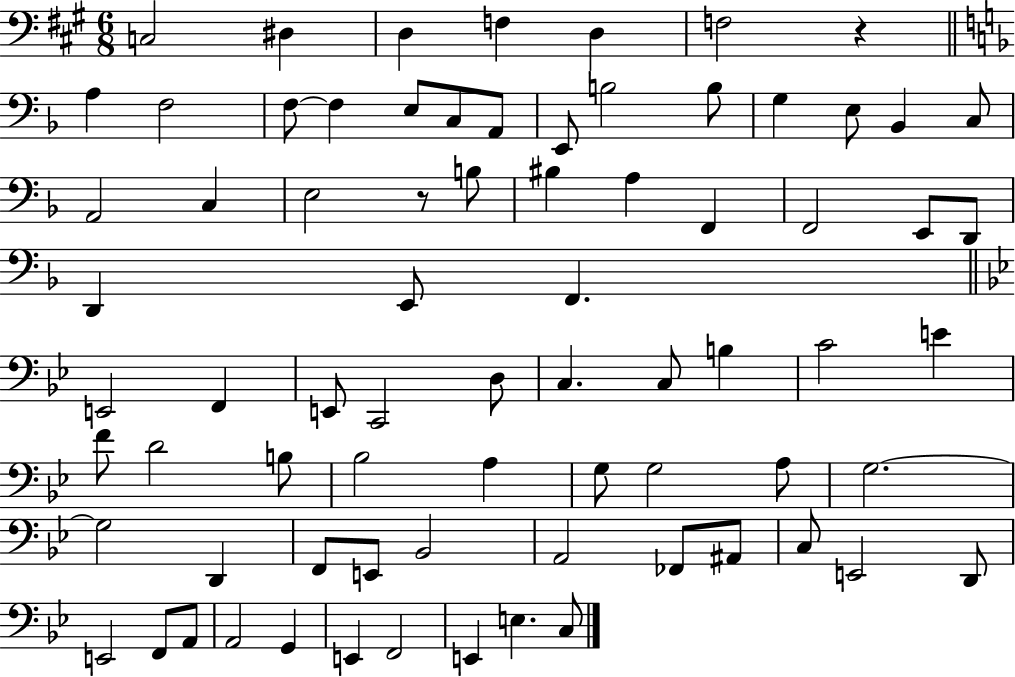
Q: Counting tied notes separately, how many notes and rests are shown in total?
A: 75